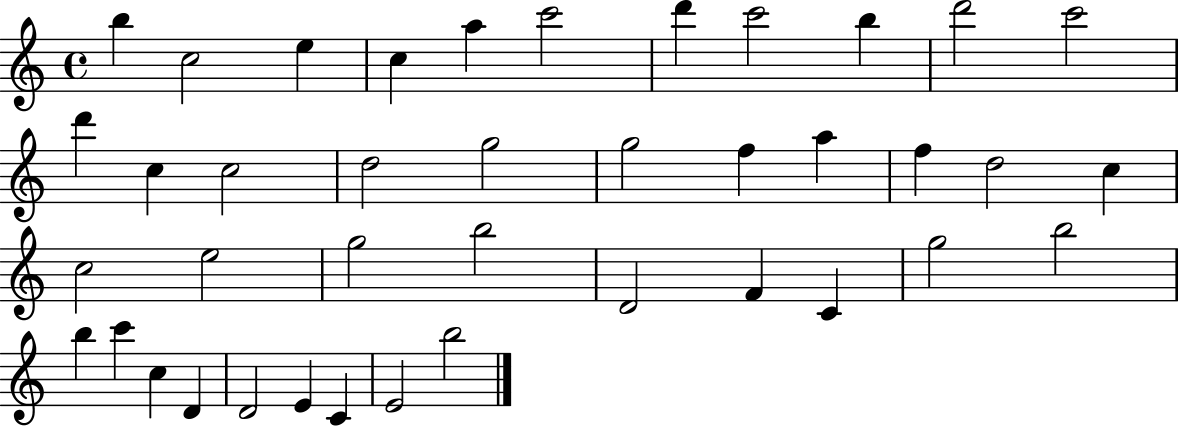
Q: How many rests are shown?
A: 0